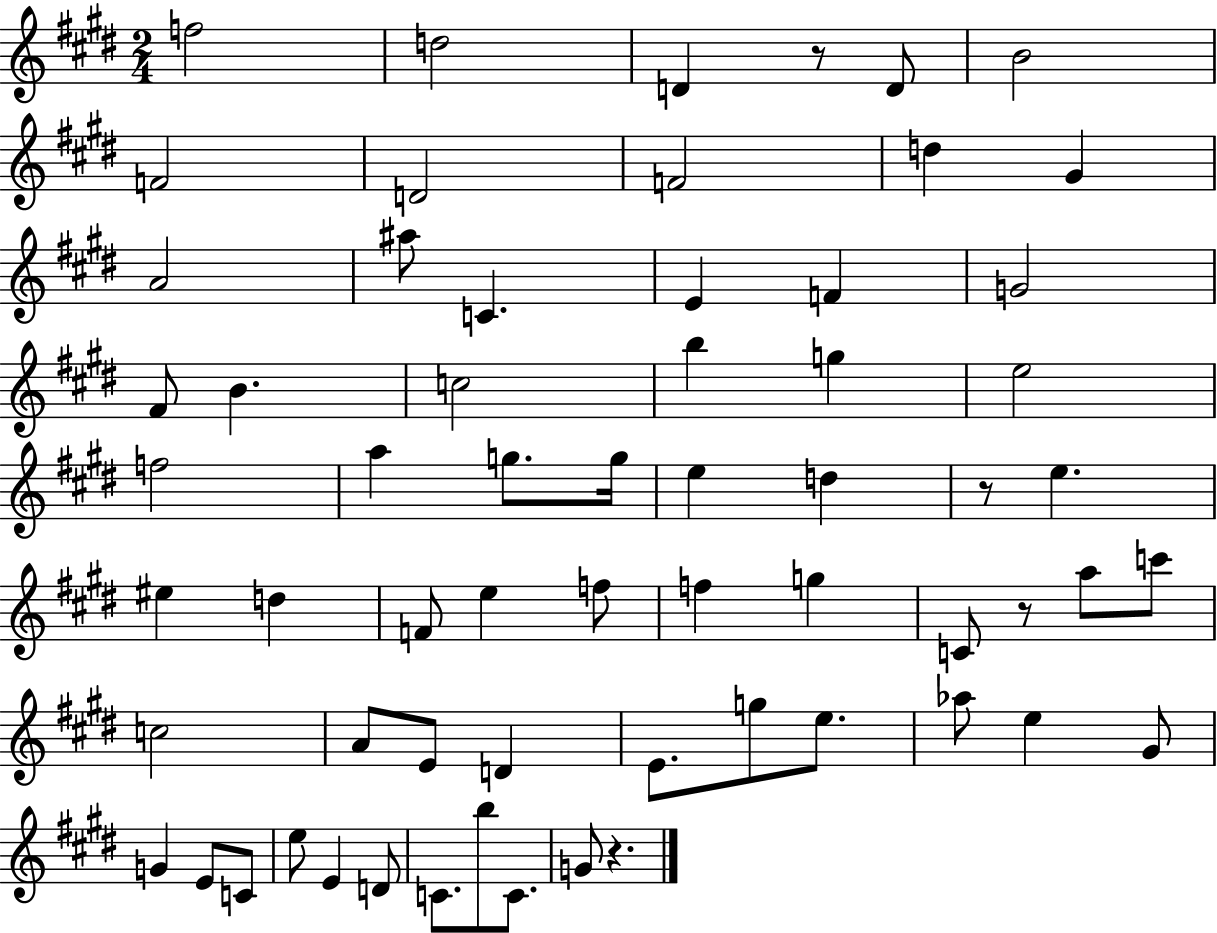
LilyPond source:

{
  \clef treble
  \numericTimeSignature
  \time 2/4
  \key e \major
  f''2 | d''2 | d'4 r8 d'8 | b'2 | \break f'2 | d'2 | f'2 | d''4 gis'4 | \break a'2 | ais''8 c'4. | e'4 f'4 | g'2 | \break fis'8 b'4. | c''2 | b''4 g''4 | e''2 | \break f''2 | a''4 g''8. g''16 | e''4 d''4 | r8 e''4. | \break eis''4 d''4 | f'8 e''4 f''8 | f''4 g''4 | c'8 r8 a''8 c'''8 | \break c''2 | a'8 e'8 d'4 | e'8. g''8 e''8. | aes''8 e''4 gis'8 | \break g'4 e'8 c'8 | e''8 e'4 d'8 | c'8. b''8 c'8. | g'8 r4. | \break \bar "|."
}